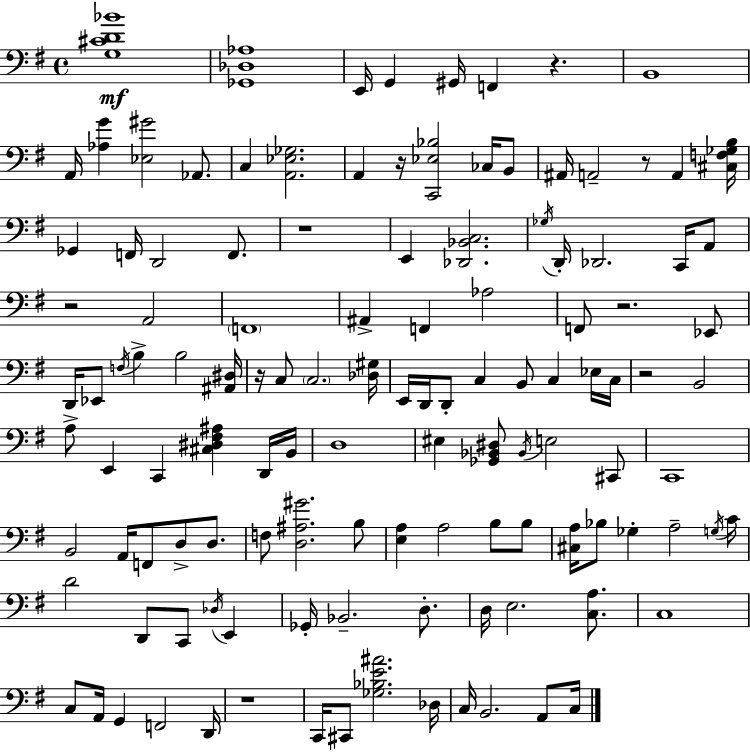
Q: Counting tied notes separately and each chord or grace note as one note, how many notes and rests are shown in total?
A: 122